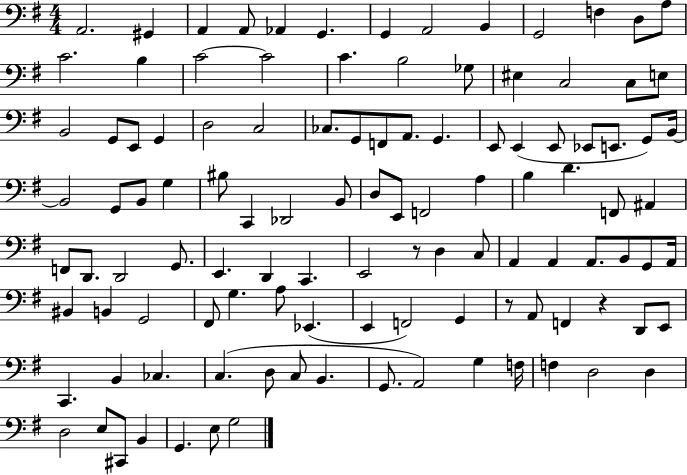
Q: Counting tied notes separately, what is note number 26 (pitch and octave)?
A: G2